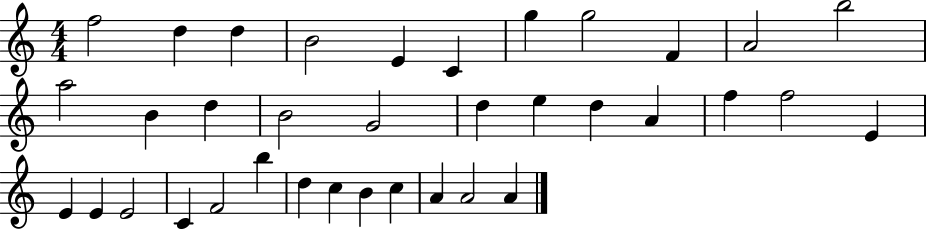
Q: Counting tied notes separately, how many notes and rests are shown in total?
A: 36